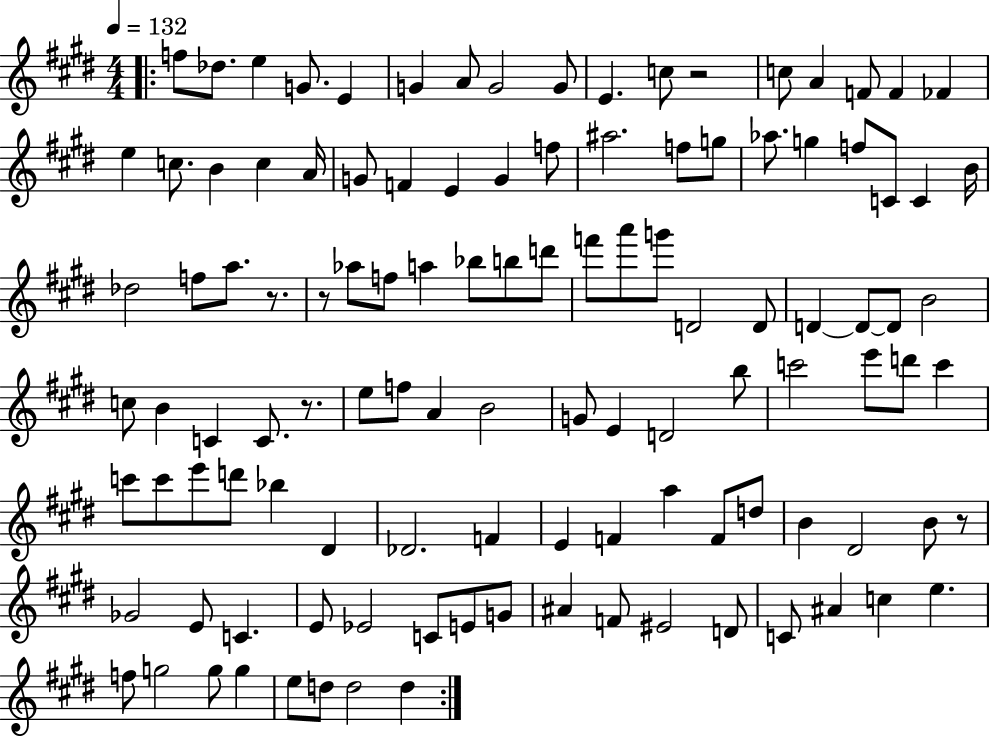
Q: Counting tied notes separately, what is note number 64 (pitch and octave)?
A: D4